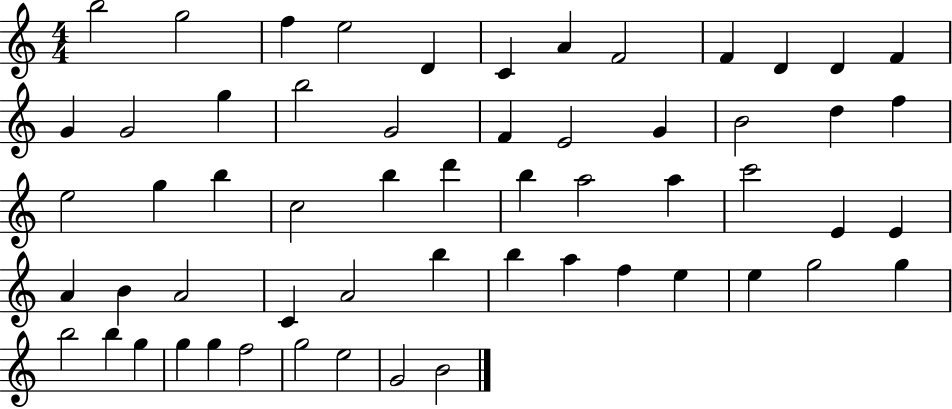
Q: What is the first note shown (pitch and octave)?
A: B5